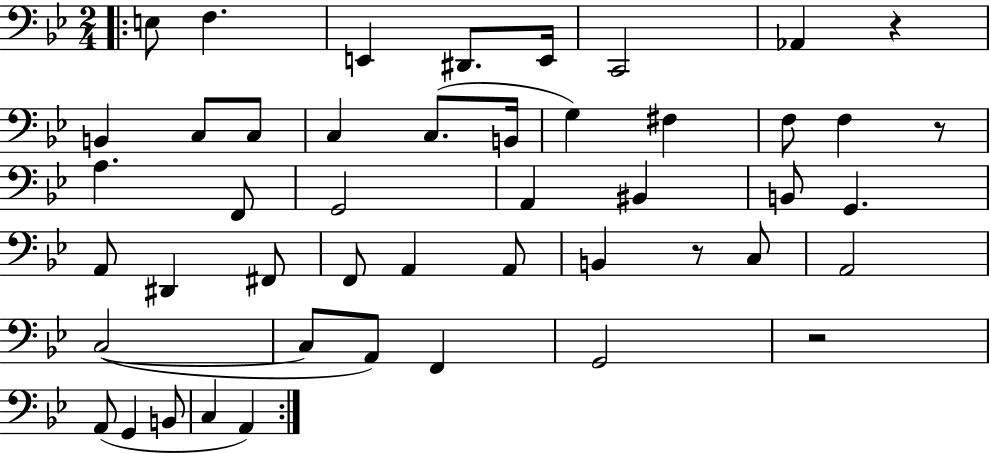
X:1
T:
M:2/4
L:1/8
K:Bb clef=bass
|: =E, F,3 | =E,,2 ^D,,3/2 =E,,/2 | C,,4 | _A,,2 z2 |
=B,,2 C, C, | C,2 (C,3/2 =B,,/2 | G,2) ^F,2 | F, F,2 z |
A,3 F,, | G,,4 | A,,2 ^B,,2 | =B,, G,,3 |
A,, ^D,,2 ^F,, | F,, A,,2 A,, | =B,,2 z C, | A,,4 |
(C,4- | C, A,,) F,,2 | G,,4 | z4 |
(A,, G,,2 =B,, | C,2 A,,2) :|